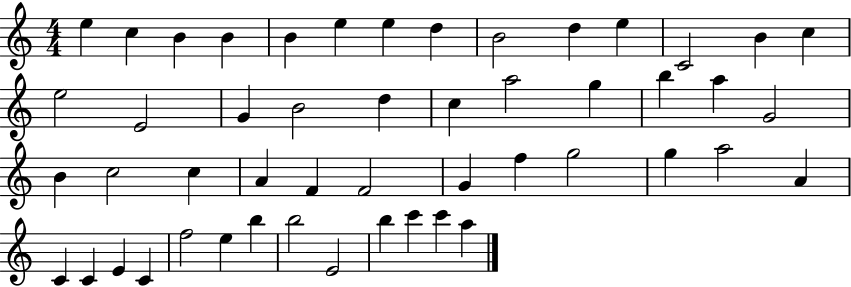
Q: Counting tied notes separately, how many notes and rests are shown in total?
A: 50